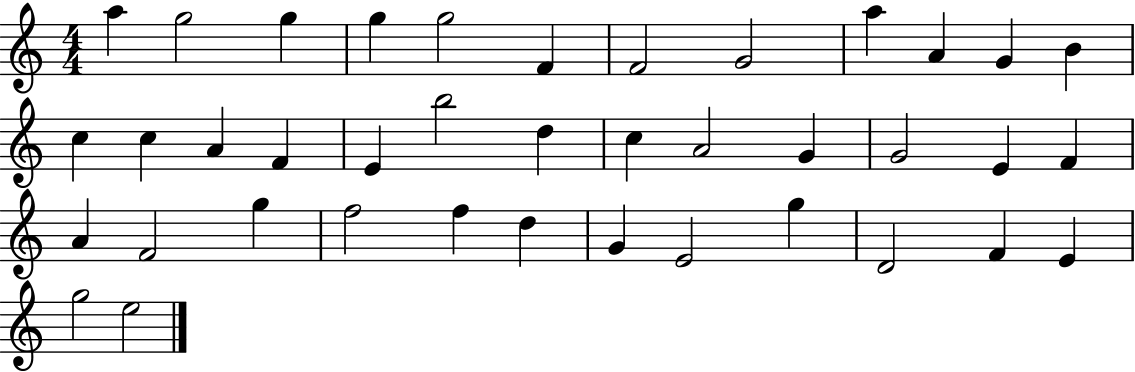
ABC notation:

X:1
T:
M:4/4
L:1/8
K:C
a2 g4 g2 | g2 g4 F2 | F4 G4 | a2 A2 G2 B2 |
c2 c2 A2 F2 | E2 b4 d2 | c2 A4 G2 | G4 E2 F2 |
A2 F4 g2 | f4 f2 d2 | G2 E4 g2 | D4 F2 E2 |
g4 e4 |]